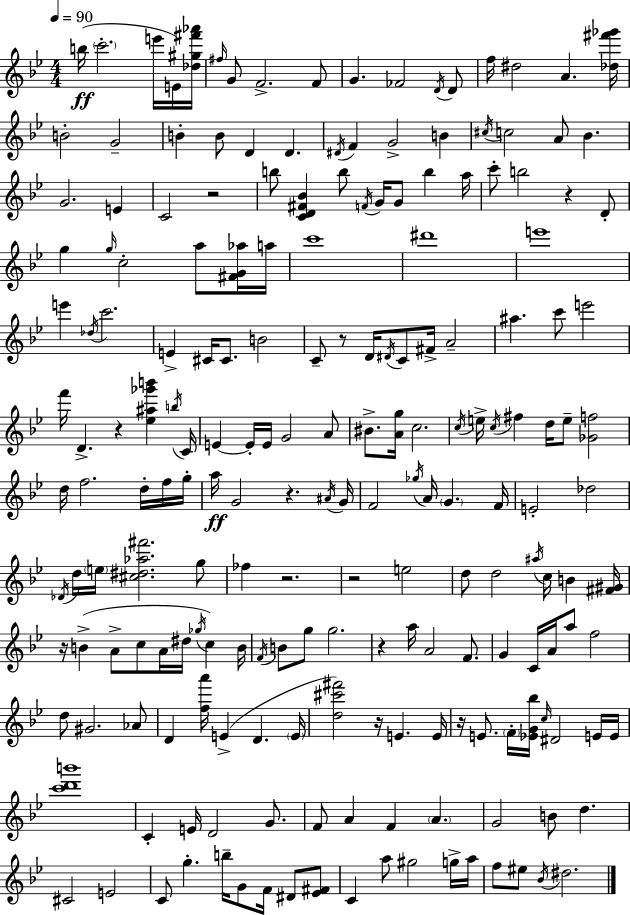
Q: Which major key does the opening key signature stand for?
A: Bb major